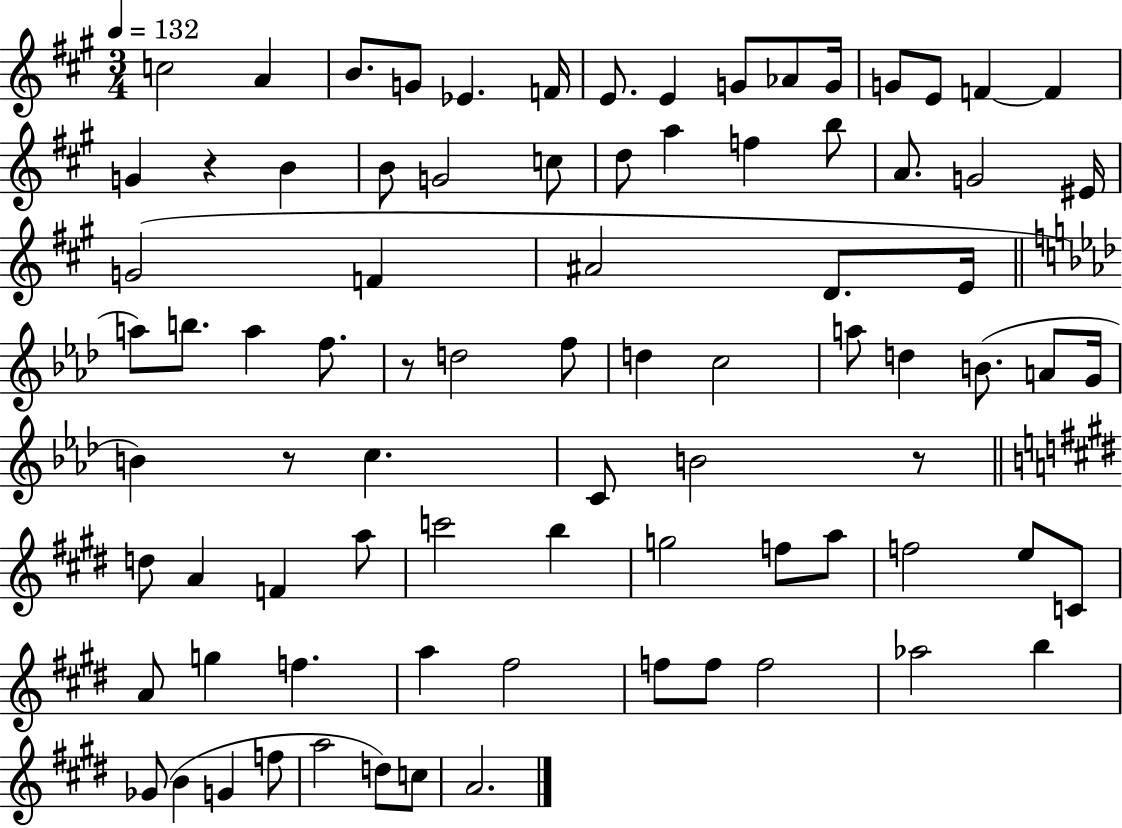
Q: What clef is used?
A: treble